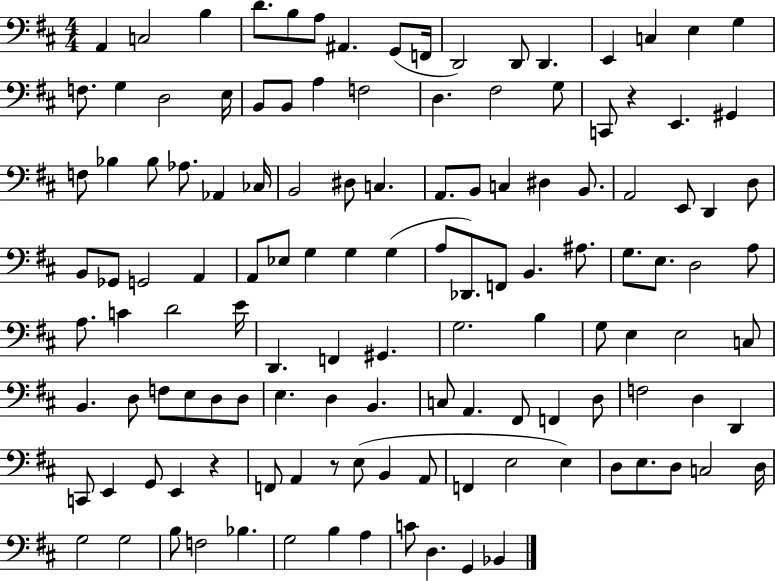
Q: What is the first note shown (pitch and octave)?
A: A2